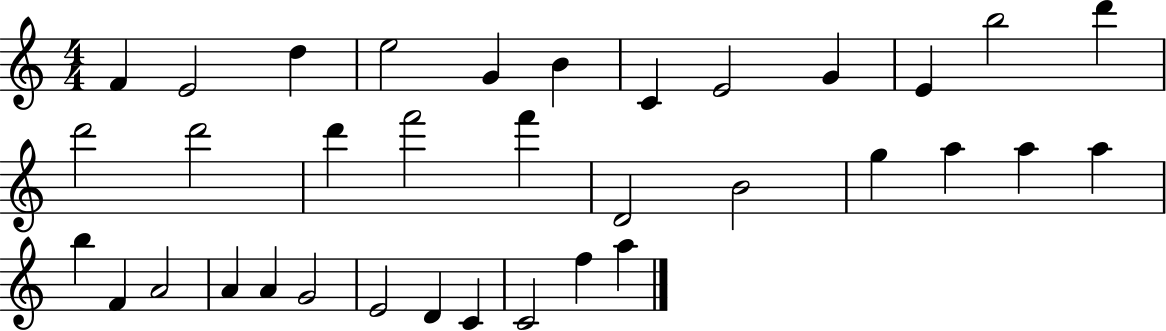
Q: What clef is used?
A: treble